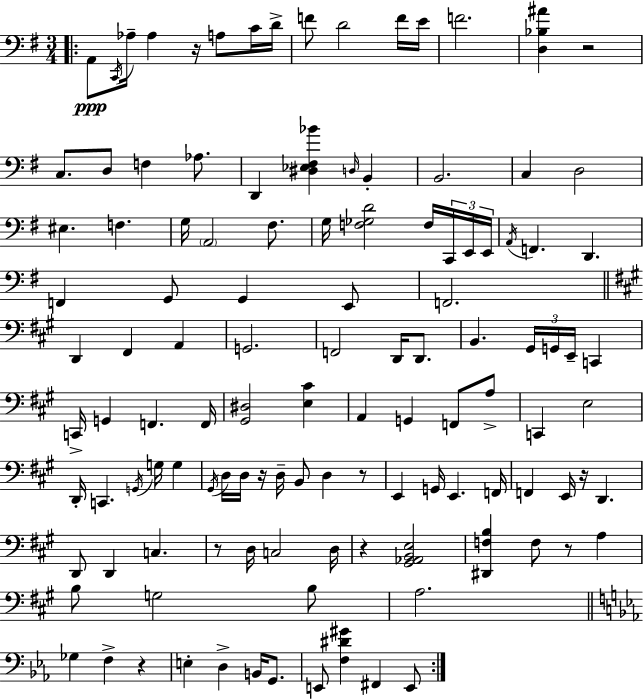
{
  \clef bass
  \numericTimeSignature
  \time 3/4
  \key g \major
  \repeat volta 2 { \bar ".|:" a,8\ppp \acciaccatura { c,16 } aes16-- aes4 r16 a8 c'16 d'16-> | f'8 d'2 f'16 e'16 | f'2. | <d bes ais'>4 r2 | \break c8. d8 f4 aes8. | d,4 <dis ees fis bes'>4 \grace { d16 } b,4-. | b,2. | c4 d2 | \break eis4. f4. | g16 \parenthesize a,2 fis8. | g16 <f ges d'>2 f16 \tuplet 3/2 { c,16 e,16 e,16 } | \acciaccatura { a,16 } f,4. d,4. | \break f,4 g,8 g,4 e,8 | f,2. | \bar "||" \break \key a \major d,4 fis,4 a,4 | g,2. | f,2 d,16 d,8. | b,4. \tuplet 3/2 { gis,16 g,16 e,16-- } c,4 | \break c,16-> g,4 f,4. f,16 | <gis, dis>2 <e cis'>4 | a,4 g,4 f,8 a8-> | c,4 e2 | \break d,16-. c,4. \acciaccatura { g,16 } g16 g4 | \acciaccatura { gis,16 } d16 d16 r16 d16-- b,8 d4 r8 | e,4 g,16 e,4. f,16 | f,4 e,16 r16 d,4. | \break d,8 d,4 c4. | r8 d16 c2 d16 | r4 <gis, aes, b, e>2 | <dis, f b>4 f8 r8 a4 | \break b8 g2 b8 | a2. | \bar "||" \break \key ees \major ges4 f4-> r4 | e4-. d4-> b,16 g,8. | e,8 <f dis' gis'>4 fis,4 e,8 | }
}